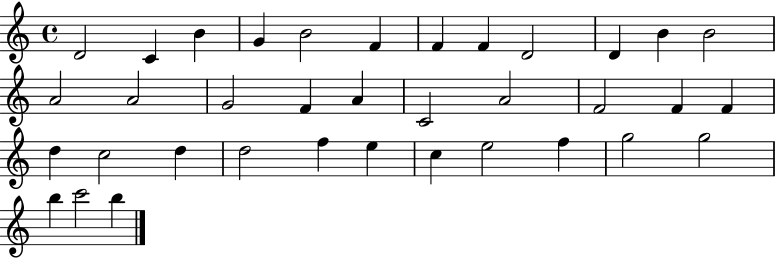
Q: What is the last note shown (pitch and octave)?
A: B5